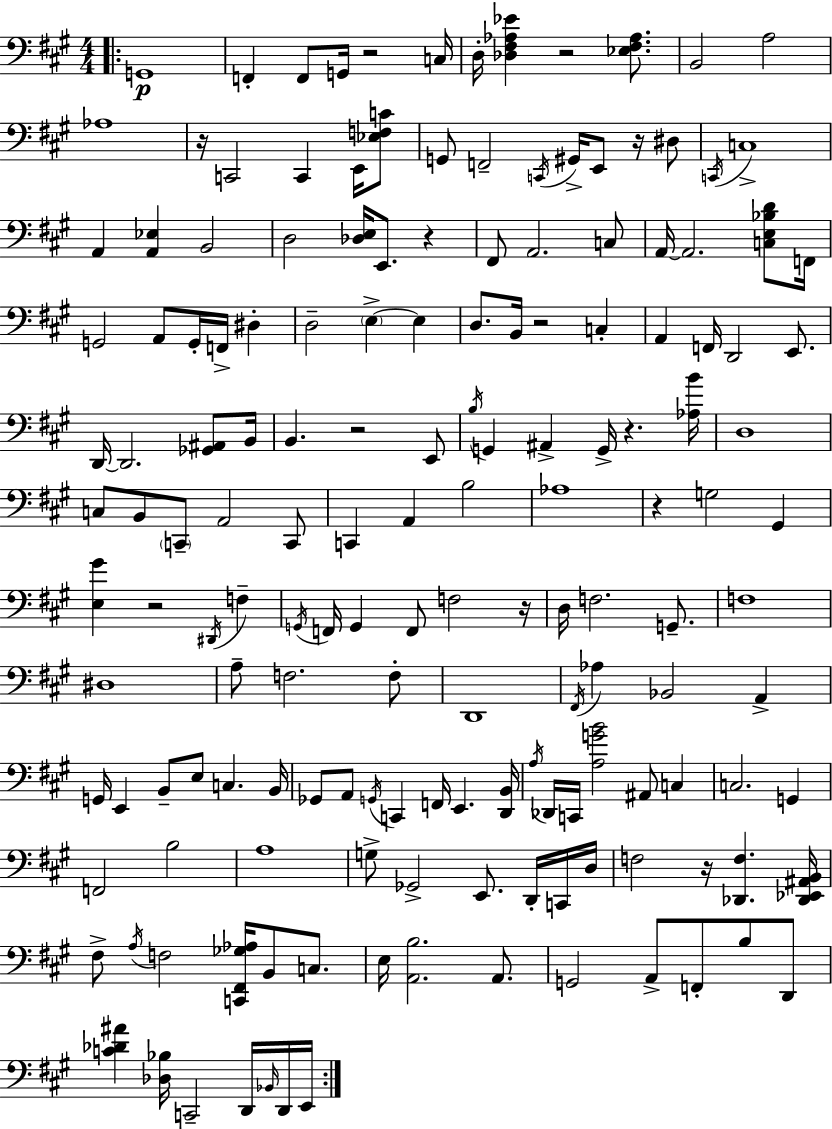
X:1
T:
M:4/4
L:1/8
K:A clef=bass
|: !p!=G,,8 | .=F,,2 =F,, =G,,/2 z4 =C,/2 | .D,/2 [_D,F,_A,_E]2 z4 [_E,F,_A,]3/2 | B,,4 A,4 |
_A,8 | z/2 =C,,4 =C,,2 E,,/2 [_E,=F,=C] | =G,, !tenuto!=F,,4 {/=C,,/2} !accent!^G,,/2 E,, z/2 ^D, | {/=C,,/2} !accent!=C,8 |
A,,2 [A,,_E,]2 B,,4 | D,4 [_D,E,]/2 E,,3/2 z2 | F,, A,,6 =C, | A,,/2- A,,6 [=C,E,_B,D] =F,,/2 |
=G,,4 A,, .=G,,/2 !accent!=F,,/2 .^D,2 | !tenuto!D,4 !accent!E,2- E,2 | D,3/2 B,,/2 z4 .=C,2 | A,,2 =F,,/2 D,,4 E,,3/2 |
D,,/2- D,,6 [_G,,^A,,] B,,/2 | B,,3 z4 E,, | {/B,/2} =G,,2 !accent!^A,,2 !accent!=G,,/2 z3 [_A,B]/2 | D,8 |
=C, B,, !tenuto!=C,, A,,4 =C,, | =C,,2 A,,2 B,4 | _A,8 | z2 =G,4 ^G,,2 |
[E,G]2 z4 {/^D,,/2} !tenuto!=F,2 | {/=G,,/2} =F,,/2 =G,,2 =F,, =F,4 z/2 | D,/2 =F,6 !tenuto!=G,,3/2 | =F,8 |
^D,8 | !tenuto!A, =F,6 .=F, | D,,8 | {/F,,/2} _A,2 _B,,4 !accent!=A,,2 |
=G,,/2 E,,2 !tenuto!B,, E, =C,3 B,,/2 | _G,, A,, {/=G,,/2} =C,,2 =F,,/2 E,,3 [D,,B,,]/2 | {/A,/2} _D,,/2 =C,,/2 [A,=GB]4 ^A,, =C,2 | =C,6 =G,,2 |
=F,,4 B,4 | A,8 | !accent!=G, !accent!_G,,4 E,,3/2 .D,,/2 =C,,/2 D,/2 | =F,4 z/2 [_D,,=F,]3 [_D,,_E,,^A,,B,,]/2 |
!accent!F, {/A,/2} =F,4 [=C,,^F,,_G,_A,]/2 B,, =C,3/2 | E,/2 [A,,B,]6 A,,3/2 | =G,,4 !accent!A,, .=F,, B, D,, | [=C_D^A]2 [_D,_B,]/2 !tenuto!=C,,4 =D,,/2 {_B,,/2} =D,,/2 E,,/2 :|